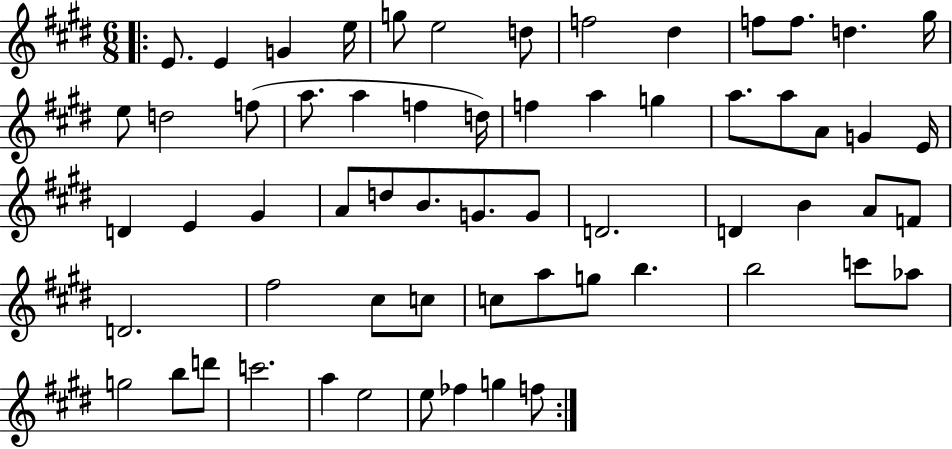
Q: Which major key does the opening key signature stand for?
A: E major